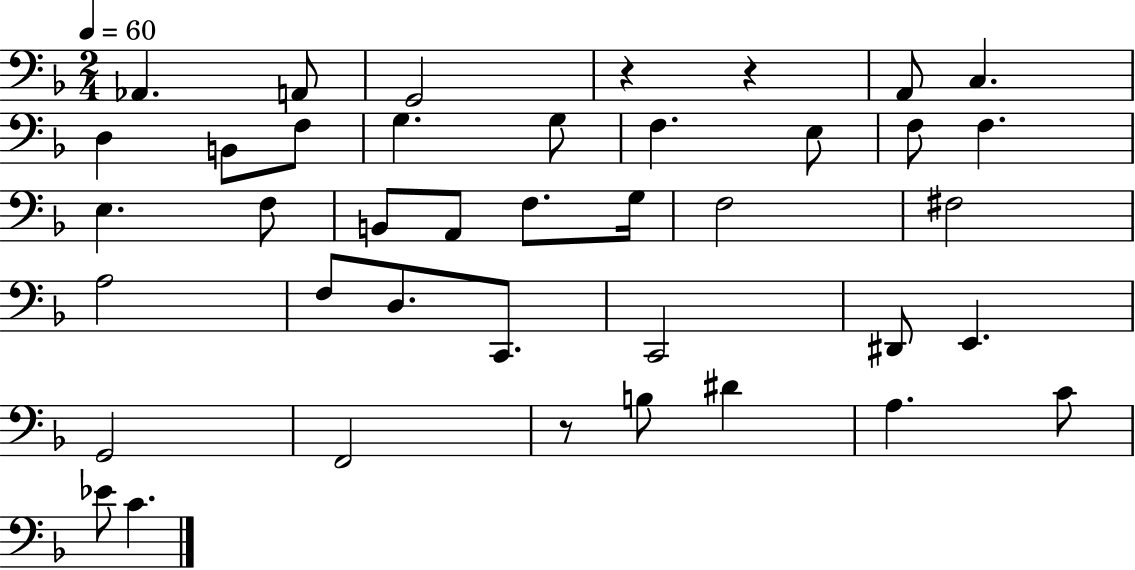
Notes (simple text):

Ab2/q. A2/e G2/h R/q R/q A2/e C3/q. D3/q B2/e F3/e G3/q. G3/e F3/q. E3/e F3/e F3/q. E3/q. F3/e B2/e A2/e F3/e. G3/s F3/h F#3/h A3/h F3/e D3/e. C2/e. C2/h D#2/e E2/q. G2/h F2/h R/e B3/e D#4/q A3/q. C4/e Eb4/e C4/q.